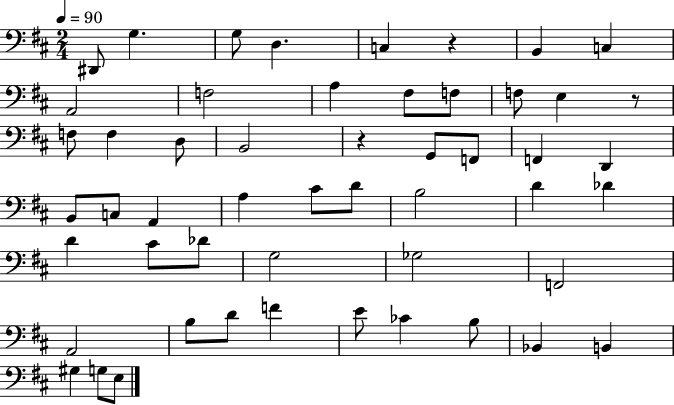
X:1
T:
M:2/4
L:1/8
Q:1/4=90
K:D clef=bass
^D,, G,3 | G, D,3 | =C,2 z2 | B,,2 =C,2 |
A,,4 | =F,4 | A,2 F, =F, | =F, E,2 z |
=F, =F,2 D, | B,,4 | z2 G,, =F,, | =F,,2 D,,2 |
B,, =C, A,,2 | A,2 C D | B,4 | D2 _D2 |
D2 C _D | G,4 | _G,4 | =F,,4 |
A,,4 | B, D =F2 | E _C2 B, | _B,,2 =B,,2 |
^G,2 =G, E, |]